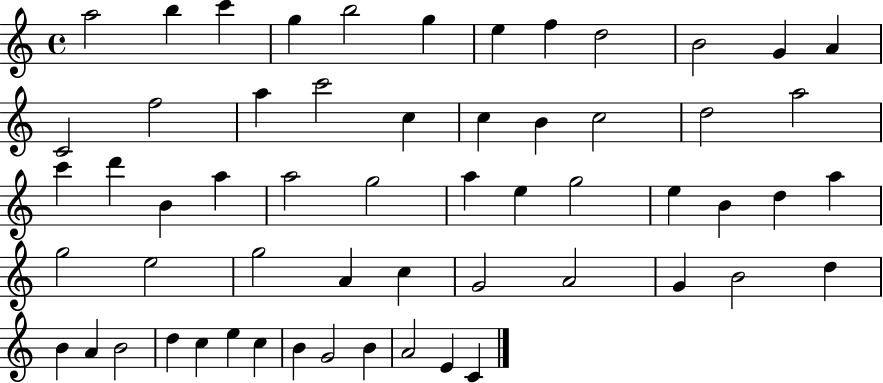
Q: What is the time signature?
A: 4/4